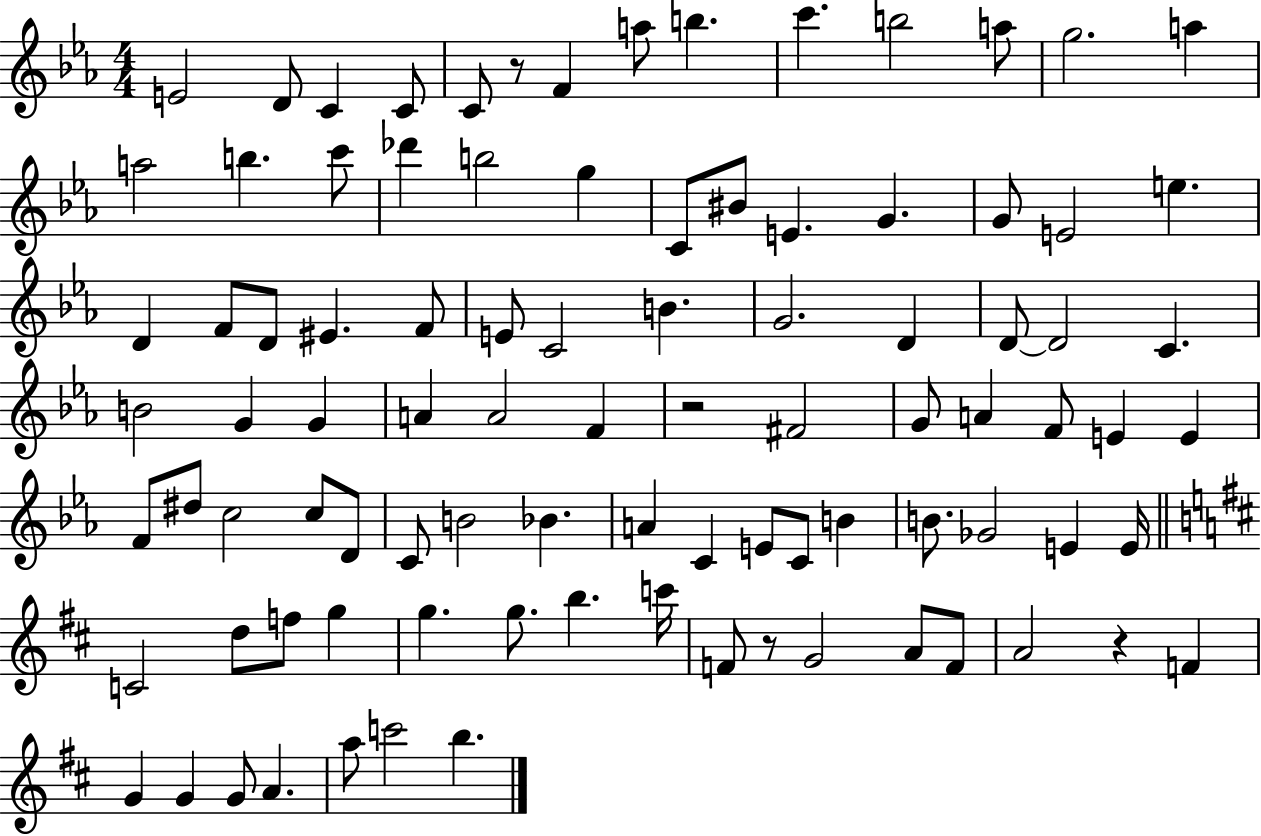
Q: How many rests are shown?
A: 4